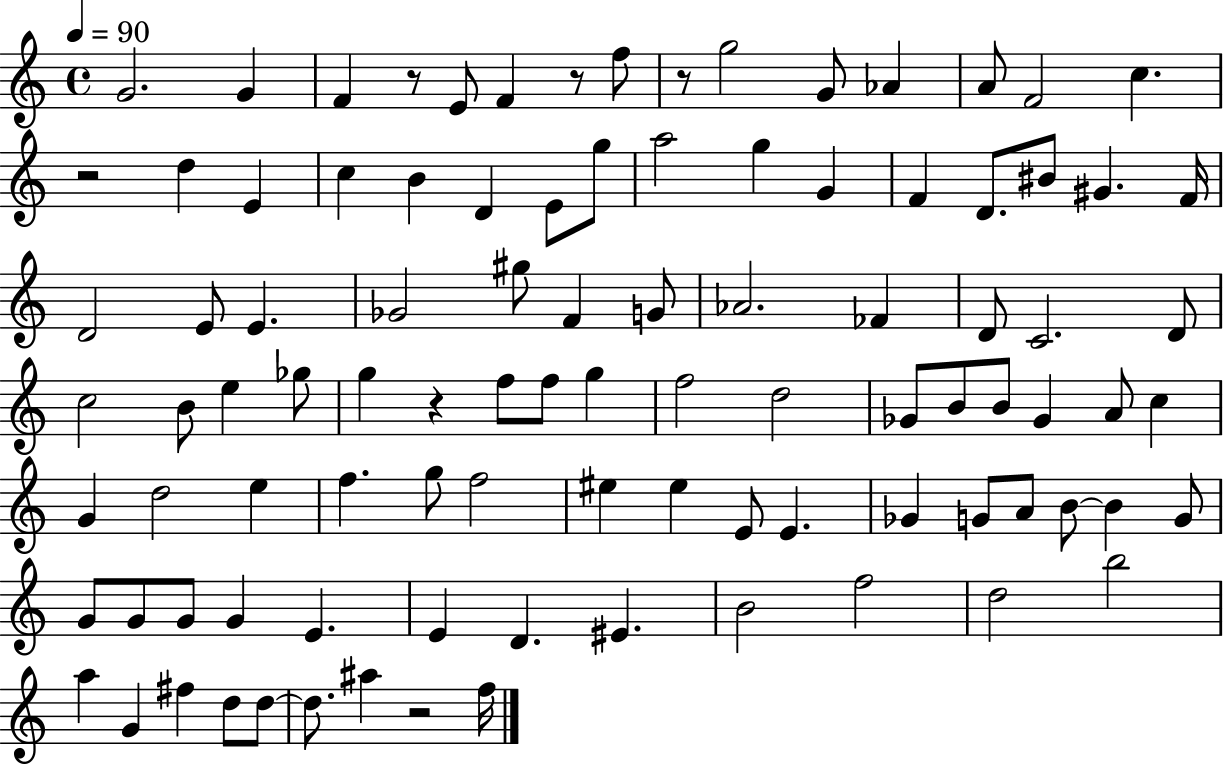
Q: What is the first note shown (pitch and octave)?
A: G4